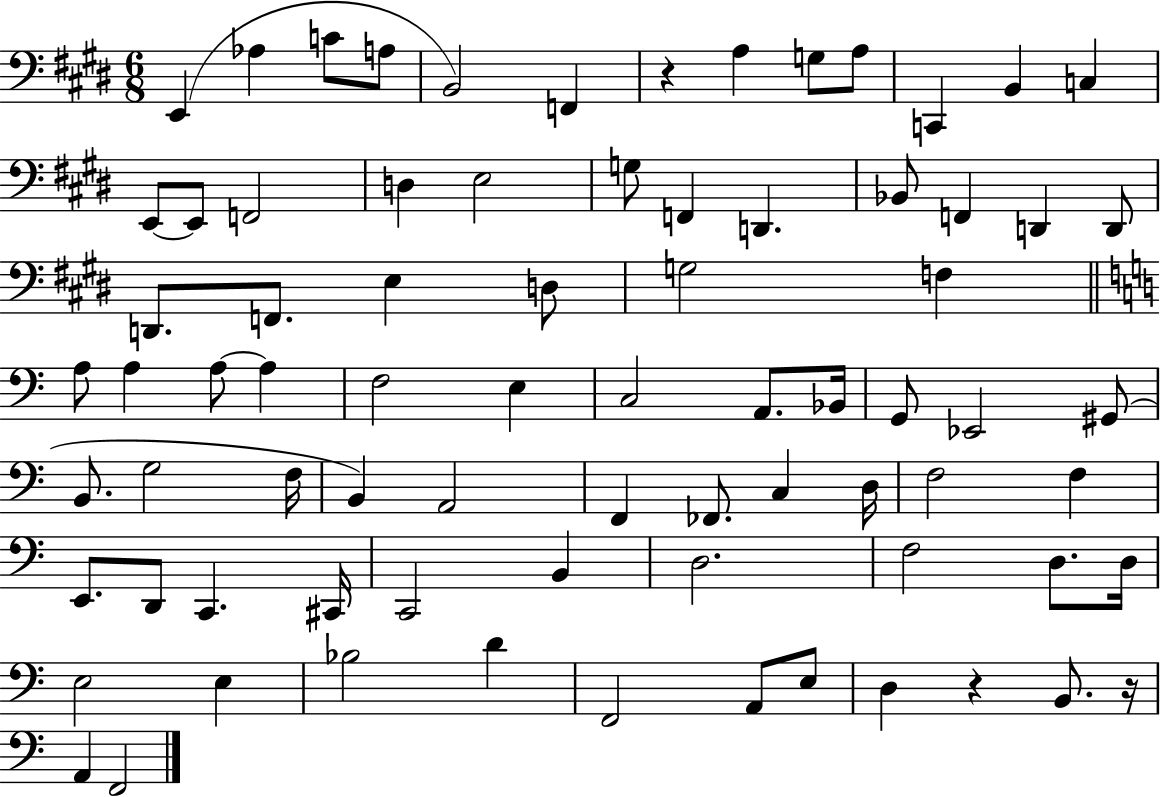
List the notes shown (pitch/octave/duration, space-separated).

E2/q Ab3/q C4/e A3/e B2/h F2/q R/q A3/q G3/e A3/e C2/q B2/q C3/q E2/e E2/e F2/h D3/q E3/h G3/e F2/q D2/q. Bb2/e F2/q D2/q D2/e D2/e. F2/e. E3/q D3/e G3/h F3/q A3/e A3/q A3/e A3/q F3/h E3/q C3/h A2/e. Bb2/s G2/e Eb2/h G#2/e B2/e. G3/h F3/s B2/q A2/h F2/q Fb2/e. C3/q D3/s F3/h F3/q E2/e. D2/e C2/q. C#2/s C2/h B2/q D3/h. F3/h D3/e. D3/s E3/h E3/q Bb3/h D4/q F2/h A2/e E3/e D3/q R/q B2/e. R/s A2/q F2/h